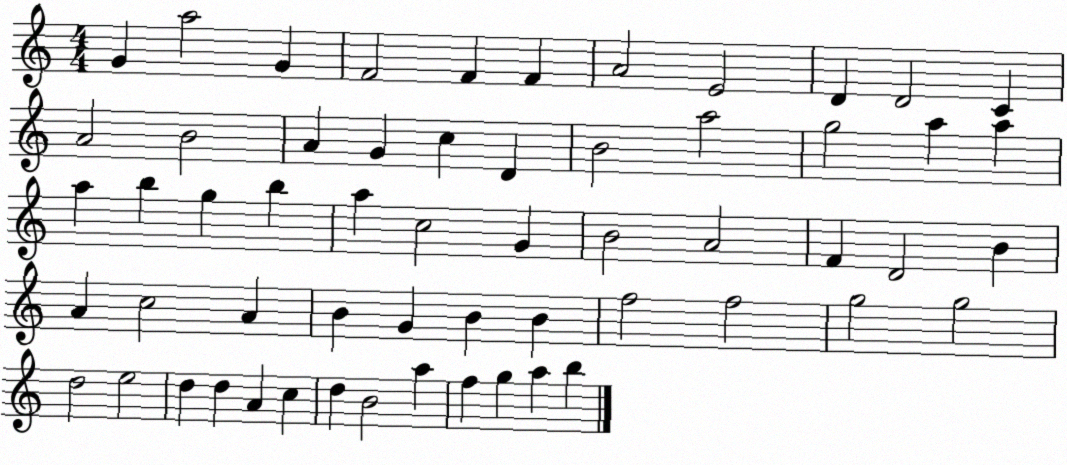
X:1
T:
M:4/4
L:1/8
K:C
G2 a4 G2 | F4 F2 F2 | A4 E4 | D2 D4 C2 |
A4 B4 | A2 G2 c2 D2 | B4 a4 | g4 a2 a2 |
a2 b2 g2 b2 | a2 c4 G2 | B4 A4 | F2 D4 B2 |
A2 c4 A2 | B2 G2 B2 B2 | f4 f4 | g4 g4 |
d4 e4 | d2 d2 A2 c2 | d2 B4 a2 | f2 g2 a2 b2 |]